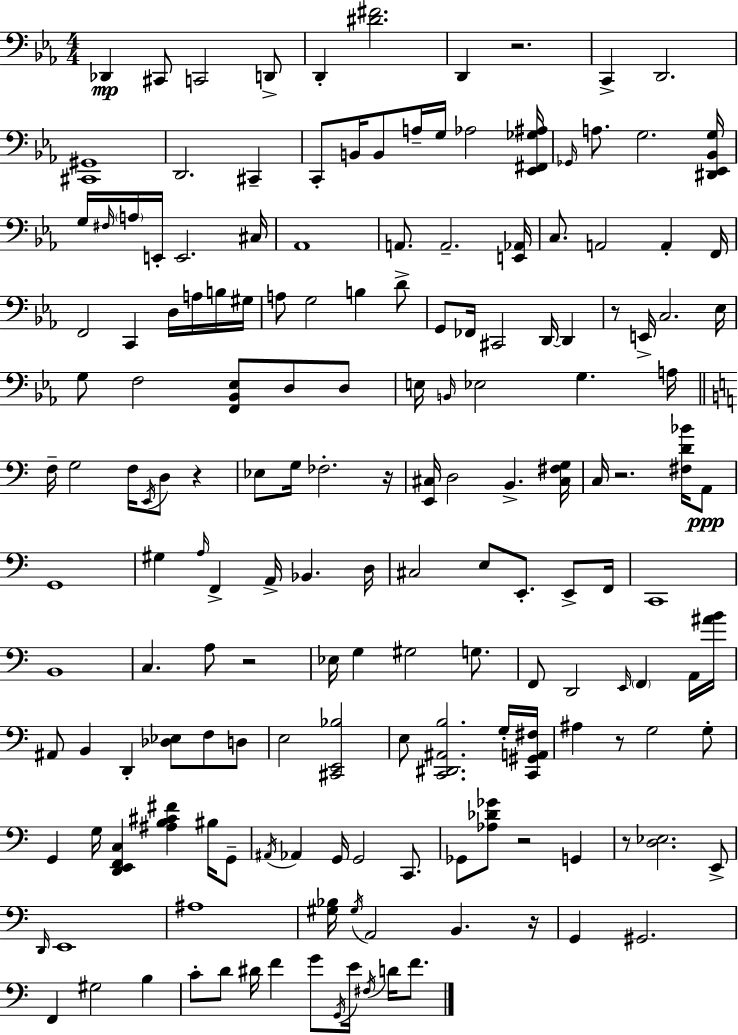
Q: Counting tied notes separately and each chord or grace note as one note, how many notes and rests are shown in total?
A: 169